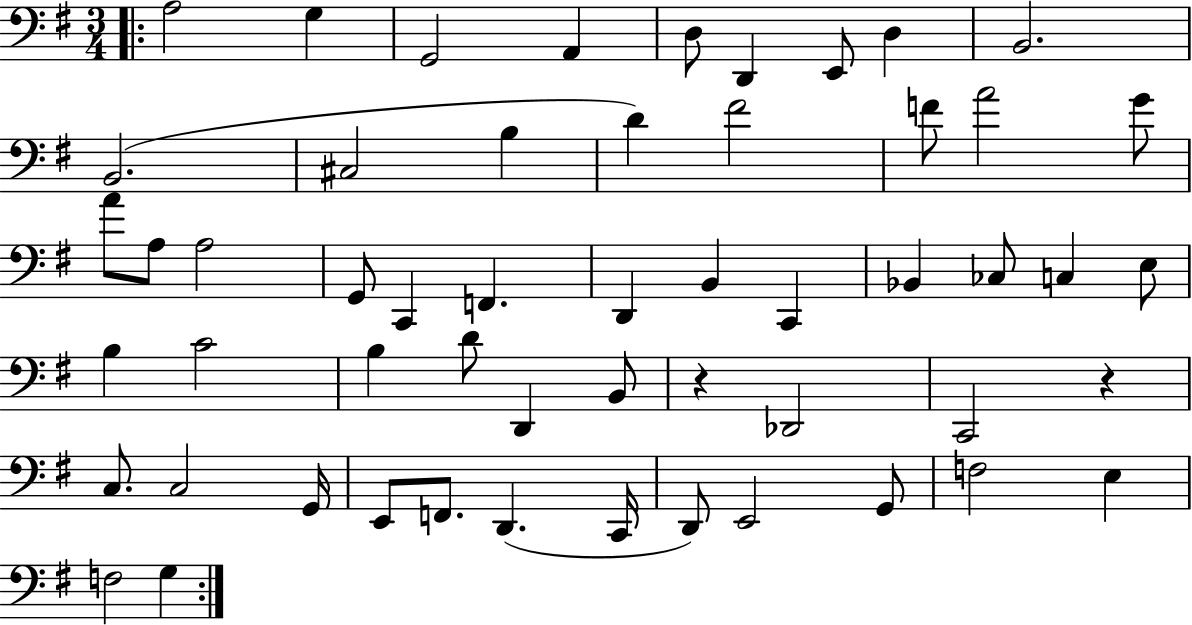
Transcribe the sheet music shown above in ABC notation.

X:1
T:
M:3/4
L:1/8
K:G clef=bass
|: A,4 G,2 | G,,4 A,,2 | D, D,,2 E,, D,2 | B,,6 |
(B,,6 | ^C,4 B,2 | D2) F4 | =F A4 G |
A A, A,4 | G,, C,,2 =F,,3 | D,,2 B,,2 C,,2 | _B,,2 _C, =C,2 E, |
B,2 C4 | B,2 D D,,2 B,, | z2 _D,,4 | C,,4 z2 |
C,3/2 C,4 G,,/2 | E,, =F,,3/2 (D,,3 C,,/2 | D,,) E,,4 G,, | =F,4 E,2 |
=F,4 G,2 :|